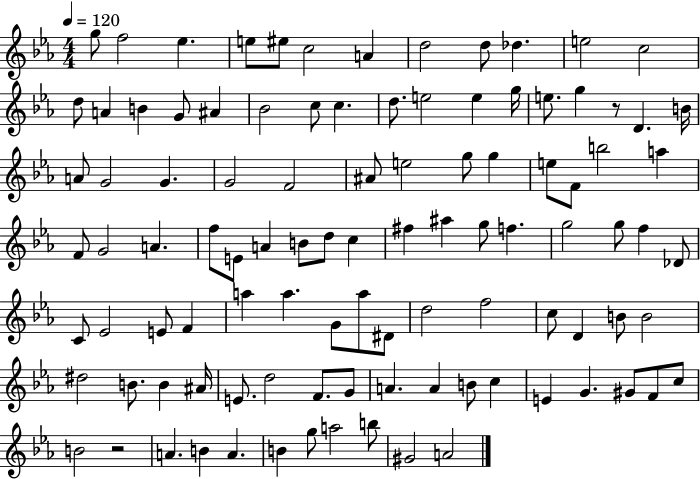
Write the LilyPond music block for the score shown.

{
  \clef treble
  \numericTimeSignature
  \time 4/4
  \key ees \major
  \tempo 4 = 120
  g''8 f''2 ees''4. | e''8 eis''8 c''2 a'4 | d''2 d''8 des''4. | e''2 c''2 | \break d''8 a'4 b'4 g'8 ais'4 | bes'2 c''8 c''4. | d''8. e''2 e''4 g''16 | e''8. g''4 r8 d'4. b'16 | \break a'8 g'2 g'4. | g'2 f'2 | ais'8 e''2 g''8 g''4 | e''8 f'8 b''2 a''4 | \break f'8 g'2 a'4. | f''8 e'8 a'4 b'8 d''8 c''4 | fis''4 ais''4 g''8 f''4. | g''2 g''8 f''4 des'8 | \break c'8 ees'2 e'8 f'4 | a''4 a''4. g'8 a''8 dis'8 | d''2 f''2 | c''8 d'4 b'8 b'2 | \break dis''2 b'8. b'4 ais'16 | e'8. d''2 f'8. g'8 | a'4. a'4 b'8 c''4 | e'4 g'4. gis'8 f'8 c''8 | \break b'2 r2 | a'4. b'4 a'4. | b'4 g''8 a''2 b''8 | gis'2 a'2 | \break \bar "|."
}